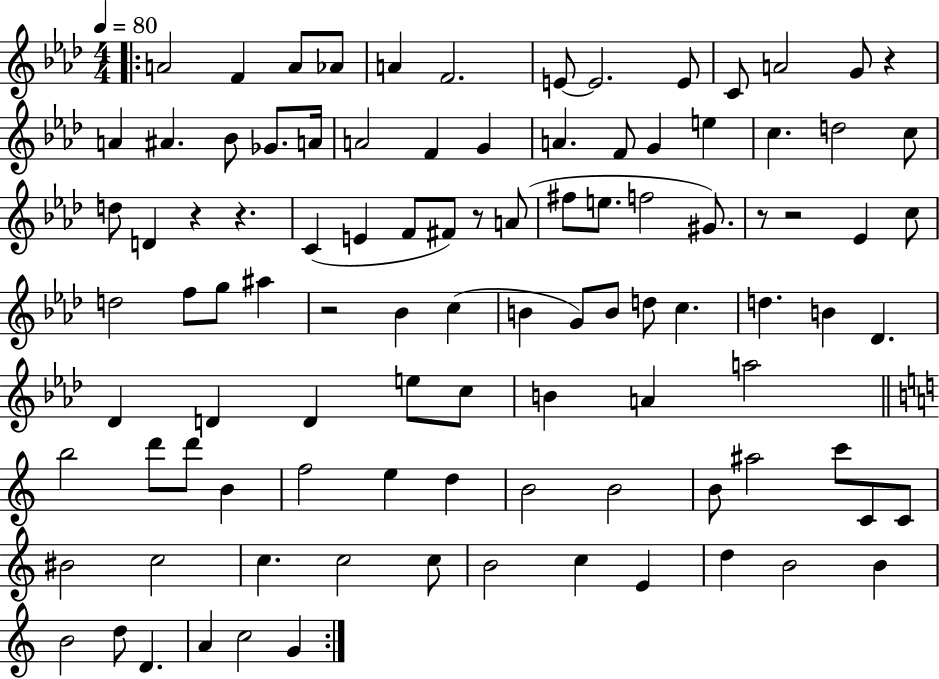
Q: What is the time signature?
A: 4/4